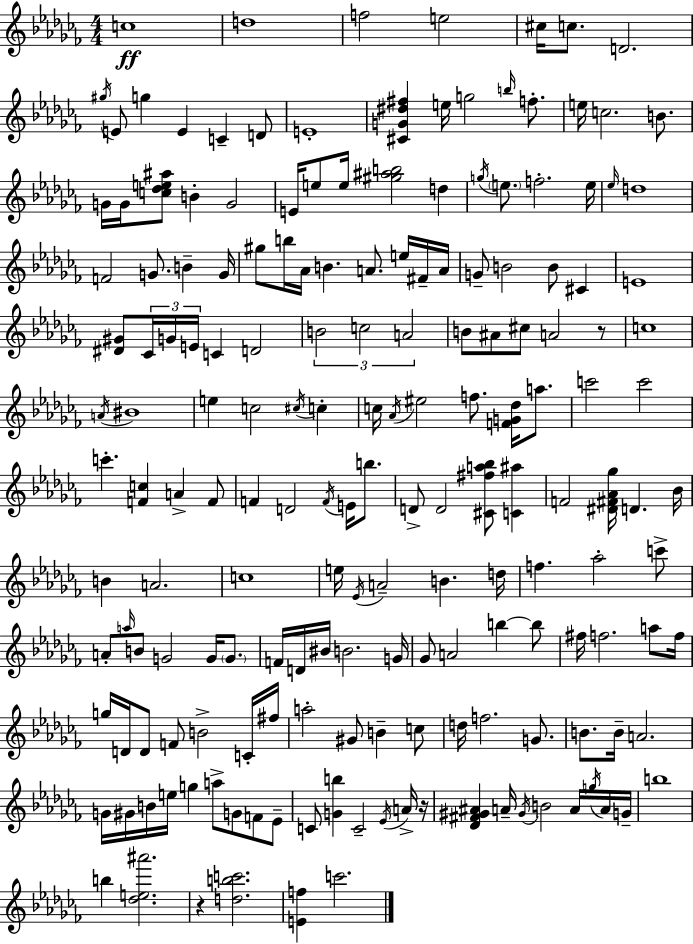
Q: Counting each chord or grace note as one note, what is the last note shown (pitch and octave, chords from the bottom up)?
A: C6